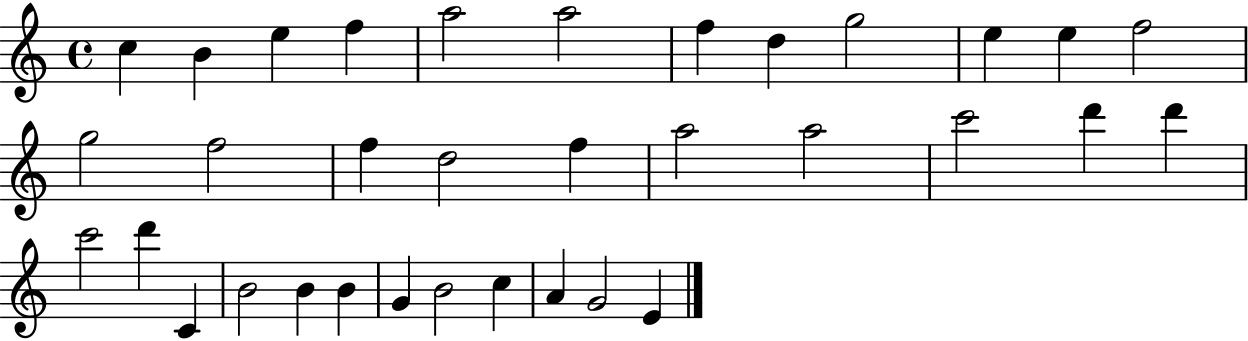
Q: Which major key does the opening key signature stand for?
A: C major